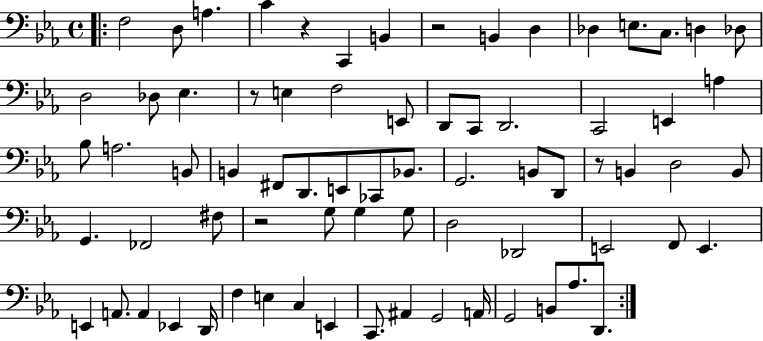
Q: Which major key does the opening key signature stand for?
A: Eb major